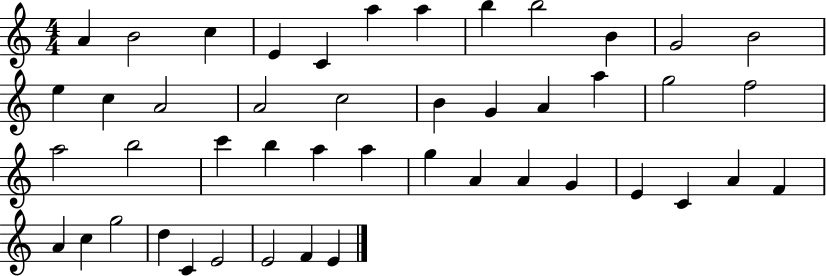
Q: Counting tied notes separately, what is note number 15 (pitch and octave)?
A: A4